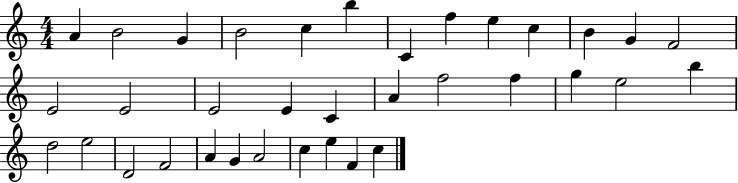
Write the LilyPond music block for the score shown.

{
  \clef treble
  \numericTimeSignature
  \time 4/4
  \key c \major
  a'4 b'2 g'4 | b'2 c''4 b''4 | c'4 f''4 e''4 c''4 | b'4 g'4 f'2 | \break e'2 e'2 | e'2 e'4 c'4 | a'4 f''2 f''4 | g''4 e''2 b''4 | \break d''2 e''2 | d'2 f'2 | a'4 g'4 a'2 | c''4 e''4 f'4 c''4 | \break \bar "|."
}